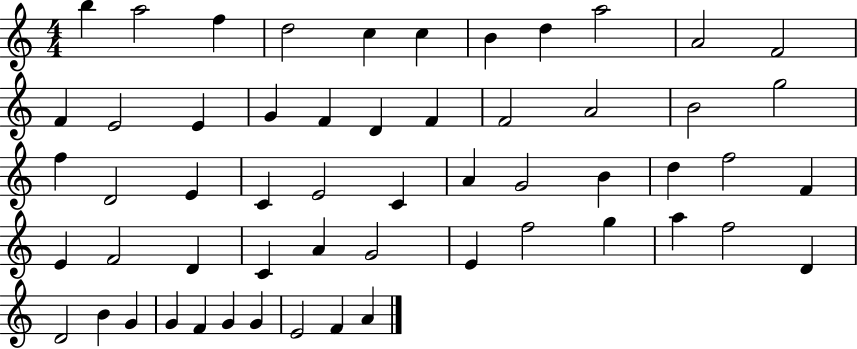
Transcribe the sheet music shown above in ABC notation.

X:1
T:
M:4/4
L:1/8
K:C
b2 a4 f2 | d4 c2 c2 | B2 d2 a4 | A4 F4 |
F2 E4 E2 | G2 F2 D2 F2 | F4 A4 | B4 g4 |
f2 D4 E2 | C2 E4 C2 | A2 G4 B2 | d2 f4 F2 |
E2 F4 D2 | C2 A2 G4 | E2 f4 g2 | a2 f4 D2 |
D4 B2 G2 | G2 F2 G2 G2 | E4 F2 A2 |]